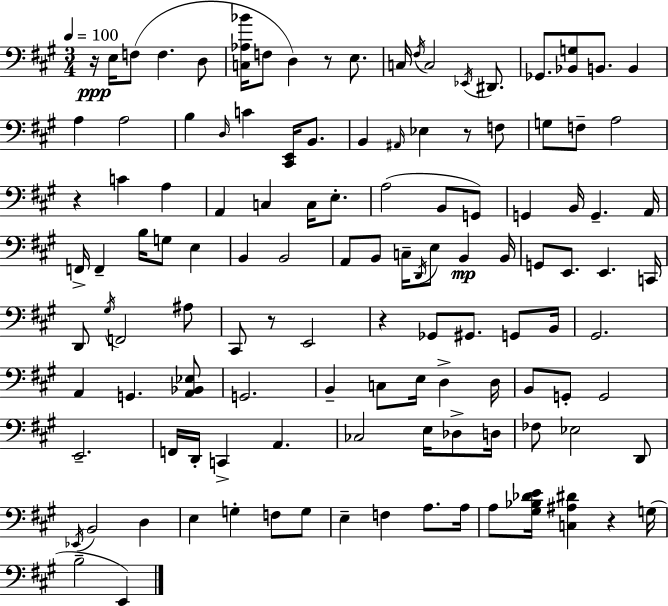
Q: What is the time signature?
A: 3/4